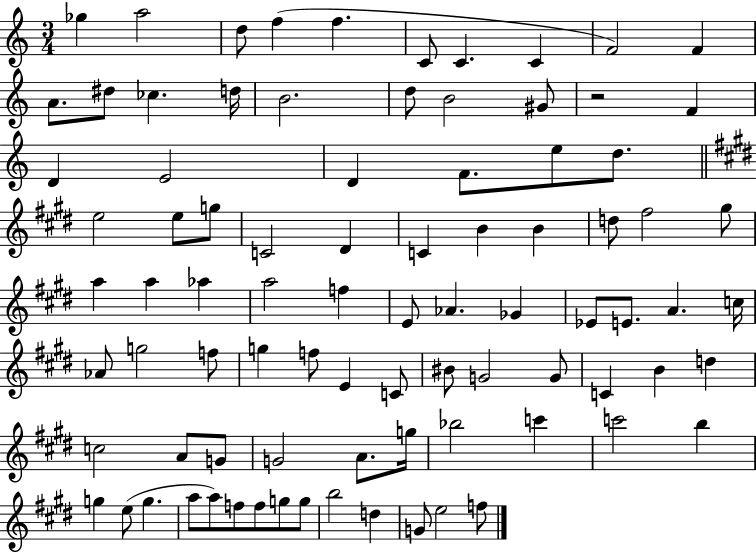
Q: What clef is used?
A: treble